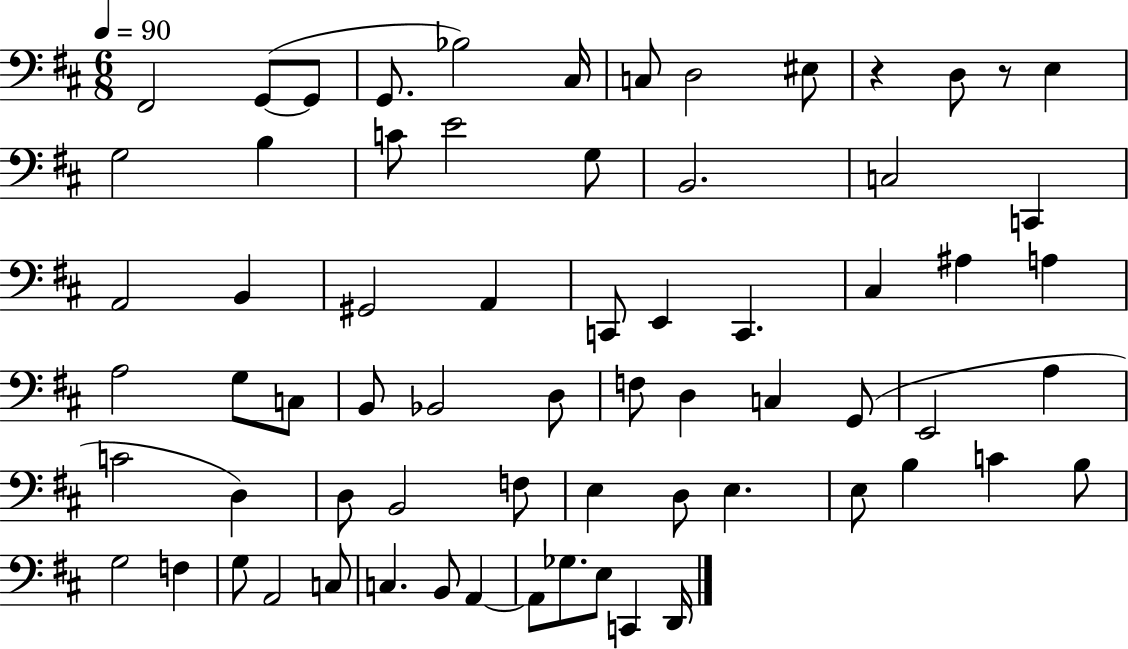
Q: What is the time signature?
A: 6/8